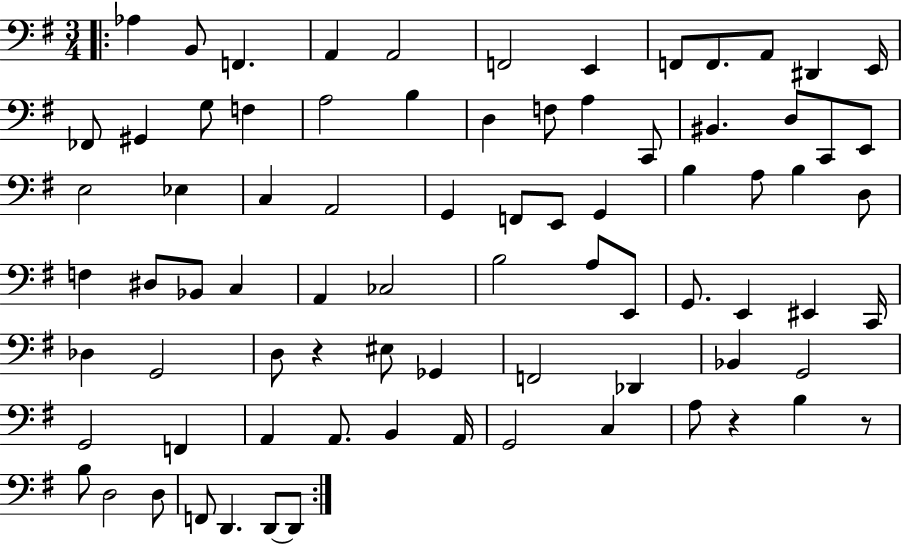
Ab3/q B2/e F2/q. A2/q A2/h F2/h E2/q F2/e F2/e. A2/e D#2/q E2/s Fb2/e G#2/q G3/e F3/q A3/h B3/q D3/q F3/e A3/q C2/e B#2/q. D3/e C2/e E2/e E3/h Eb3/q C3/q A2/h G2/q F2/e E2/e G2/q B3/q A3/e B3/q D3/e F3/q D#3/e Bb2/e C3/q A2/q Cb3/h B3/h A3/e E2/e G2/e. E2/q E#2/q C2/s Db3/q G2/h D3/e R/q E#3/e Gb2/q F2/h Db2/q Bb2/q G2/h G2/h F2/q A2/q A2/e. B2/q A2/s G2/h C3/q A3/e R/q B3/q R/e B3/e D3/h D3/e F2/e D2/q. D2/e D2/e